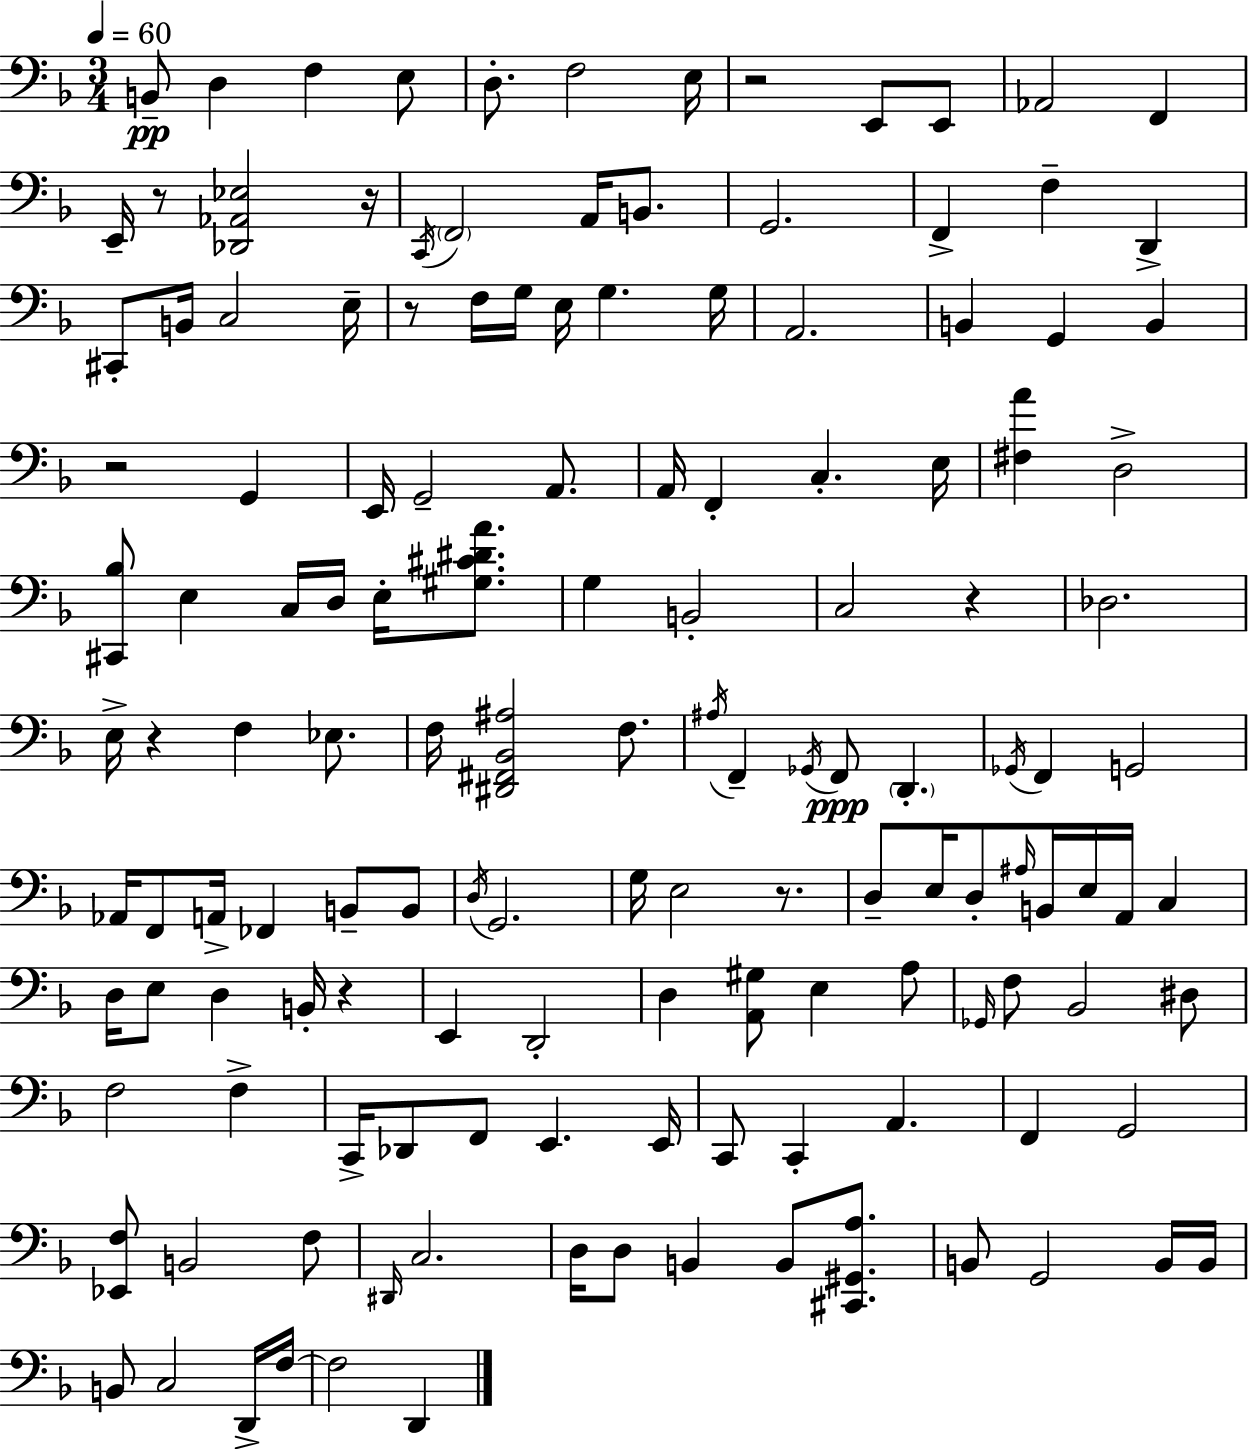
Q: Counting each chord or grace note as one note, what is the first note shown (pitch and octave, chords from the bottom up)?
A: B2